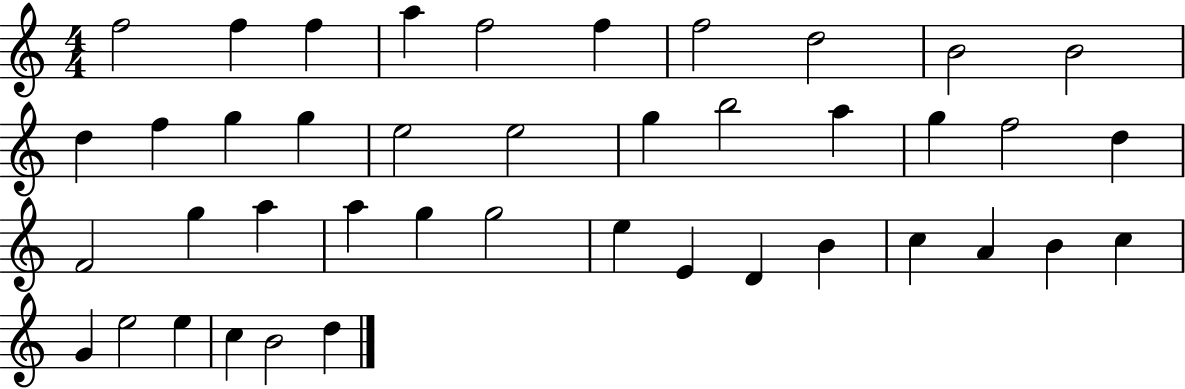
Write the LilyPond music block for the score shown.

{
  \clef treble
  \numericTimeSignature
  \time 4/4
  \key c \major
  f''2 f''4 f''4 | a''4 f''2 f''4 | f''2 d''2 | b'2 b'2 | \break d''4 f''4 g''4 g''4 | e''2 e''2 | g''4 b''2 a''4 | g''4 f''2 d''4 | \break f'2 g''4 a''4 | a''4 g''4 g''2 | e''4 e'4 d'4 b'4 | c''4 a'4 b'4 c''4 | \break g'4 e''2 e''4 | c''4 b'2 d''4 | \bar "|."
}